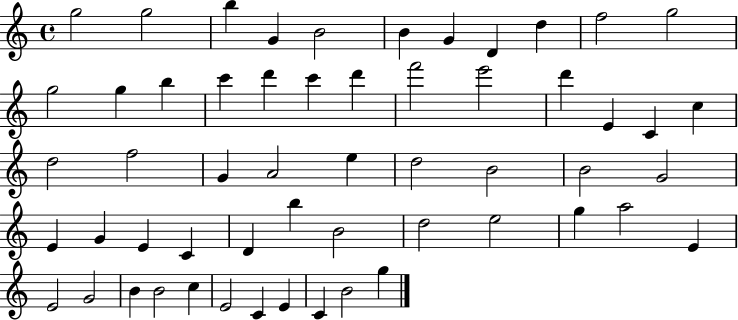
X:1
T:
M:C
L:1/8
K:C
g4 g4 | b2 G2 B4 | B2 G2 D2 d2 | f4 g4 |
g4 g2 b2 | c'2 d'2 c'2 d'2 | f'4 e'4 | d'2 E2 C2 c2 |
d4 f4 | G2 A4 e2 | d4 B4 | B4 G4 |
E2 G2 E2 C2 | D2 b2 B4 | d4 e4 | g2 a4 E2 |
E4 G4 | B2 B4 c2 | E4 C2 E2 | C2 B4 g2 |]